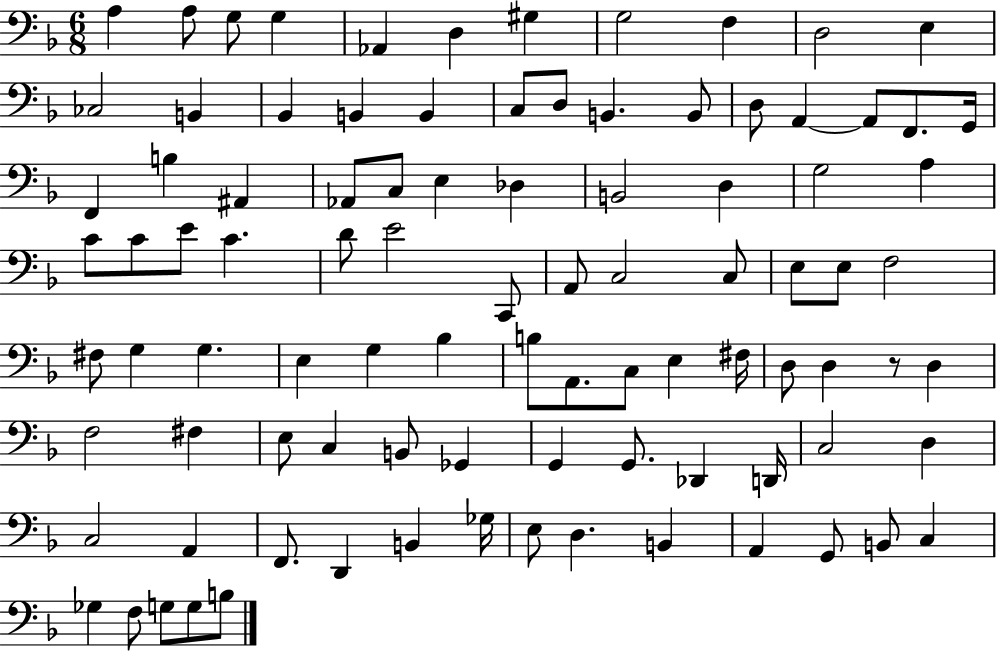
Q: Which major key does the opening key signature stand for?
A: F major